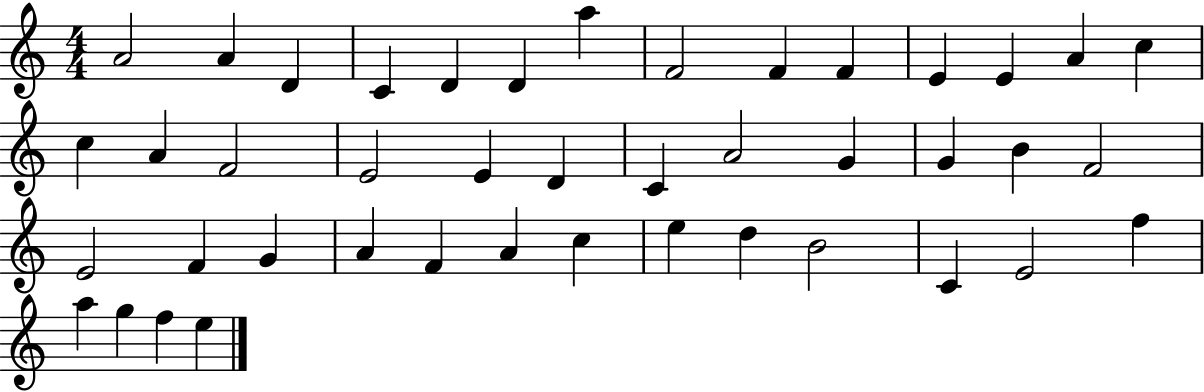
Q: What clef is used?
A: treble